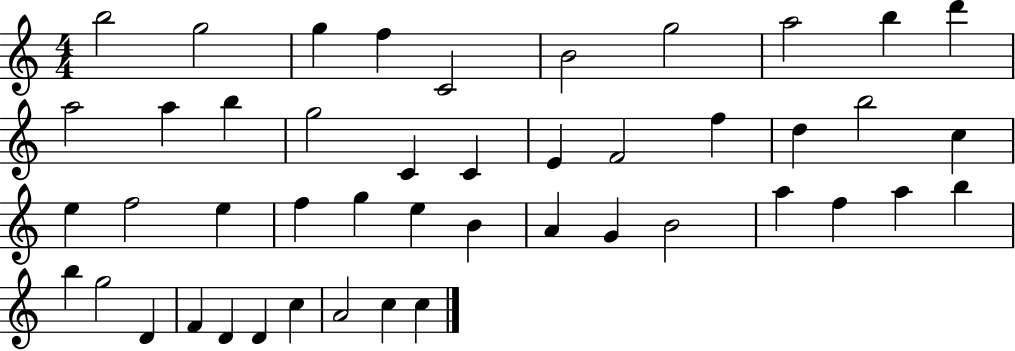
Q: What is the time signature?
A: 4/4